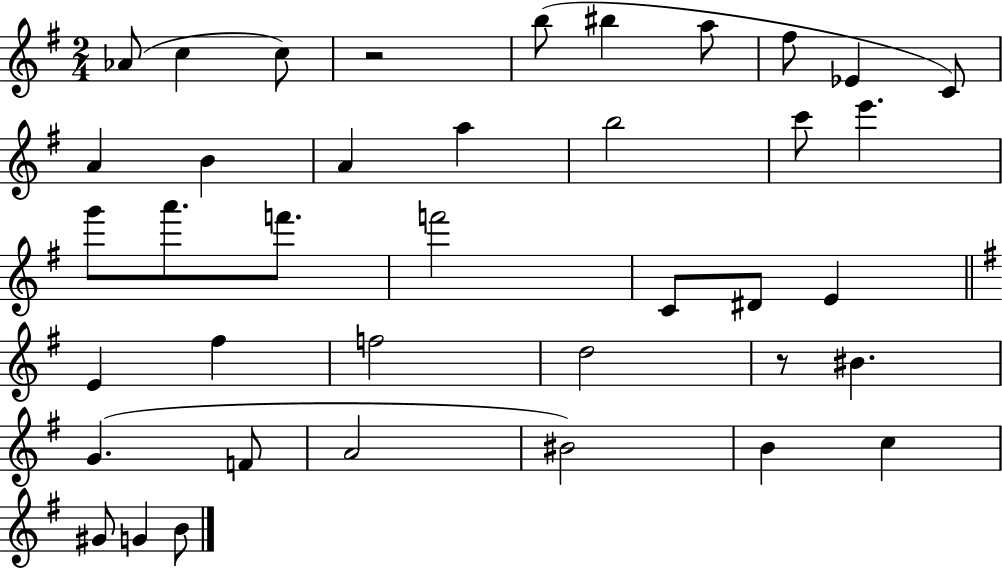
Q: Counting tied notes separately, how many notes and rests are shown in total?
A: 39